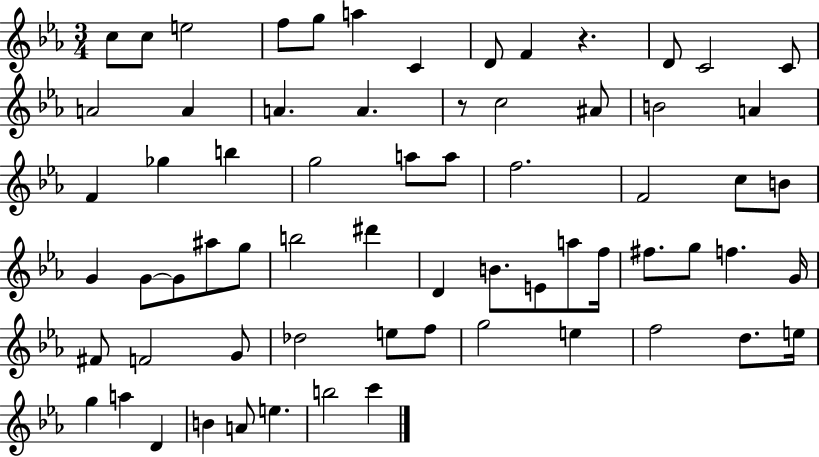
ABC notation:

X:1
T:
M:3/4
L:1/8
K:Eb
c c =e4 | f g =a2 C2 | D F2 z3 | D C4 C |
=A4 =A2 | =A3 =A3 | z c4 ^A | =B4 =A2 |
F2 _g2 =b2 | g4 =a =a | f6 | F4 c =B |
G2 G- G ^a g | =b4 ^d'2 | D2 =B3/2 =E =a f/2 | ^f3/2 g =f3 G/2 |
^F =F4 G | _d4 =e f | g4 =e2 | f4 d3/2 =e/2 |
g2 =a2 D2 | =B2 =A =e3 | =b4 c'2 |]